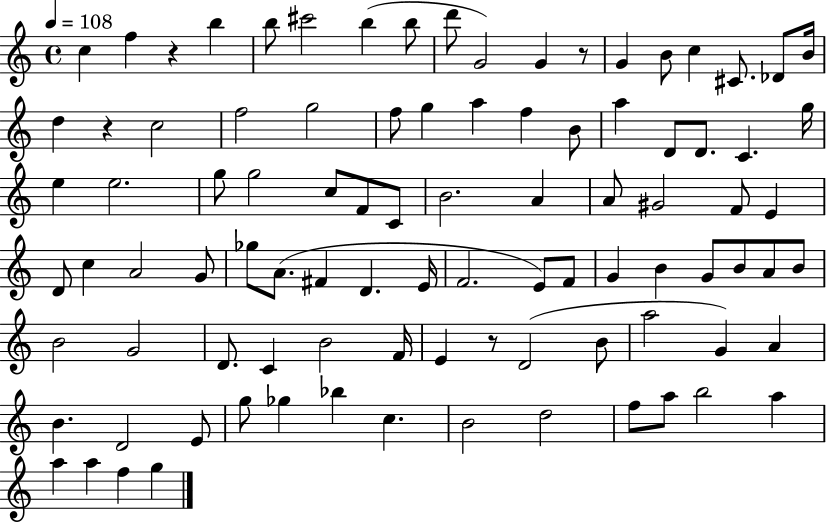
{
  \clef treble
  \time 4/4
  \defaultTimeSignature
  \key c \major
  \tempo 4 = 108
  c''4 f''4 r4 b''4 | b''8 cis'''2 b''4( b''8 | d'''8 g'2) g'4 r8 | g'4 b'8 c''4 cis'8. des'8 b'16 | \break d''4 r4 c''2 | f''2 g''2 | f''8 g''4 a''4 f''4 b'8 | a''4 d'8 d'8. c'4. g''16 | \break e''4 e''2. | g''8 g''2 c''8 f'8 c'8 | b'2. a'4 | a'8 gis'2 f'8 e'4 | \break d'8 c''4 a'2 g'8 | ges''8 a'8.( fis'4 d'4. e'16 | f'2. e'8) f'8 | g'4 b'4 g'8 b'8 a'8 b'8 | \break b'2 g'2 | d'8. c'4 b'2 f'16 | e'4 r8 d'2( b'8 | a''2 g'4) a'4 | \break b'4. d'2 e'8 | g''8 ges''4 bes''4 c''4. | b'2 d''2 | f''8 a''8 b''2 a''4 | \break a''4 a''4 f''4 g''4 | \bar "|."
}